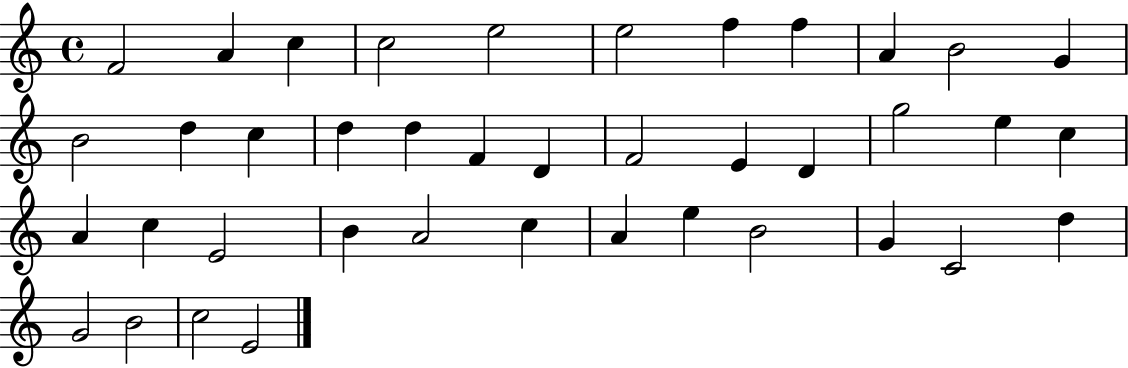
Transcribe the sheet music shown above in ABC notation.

X:1
T:
M:C
L:1/8
K:C
F4 A2 c2 | c4 e4 | e4 f2 f2 | A2 B4 G2 |
B4 d2 c2 | d2 d2 F2 D2 | F4 E2 D2 | g4 e2 c2 |
A2 c2 E4 | B2 A4 c2 | A2 e2 B4 | G2 C4 d2 |
G4 B4 | c4 E4 |]